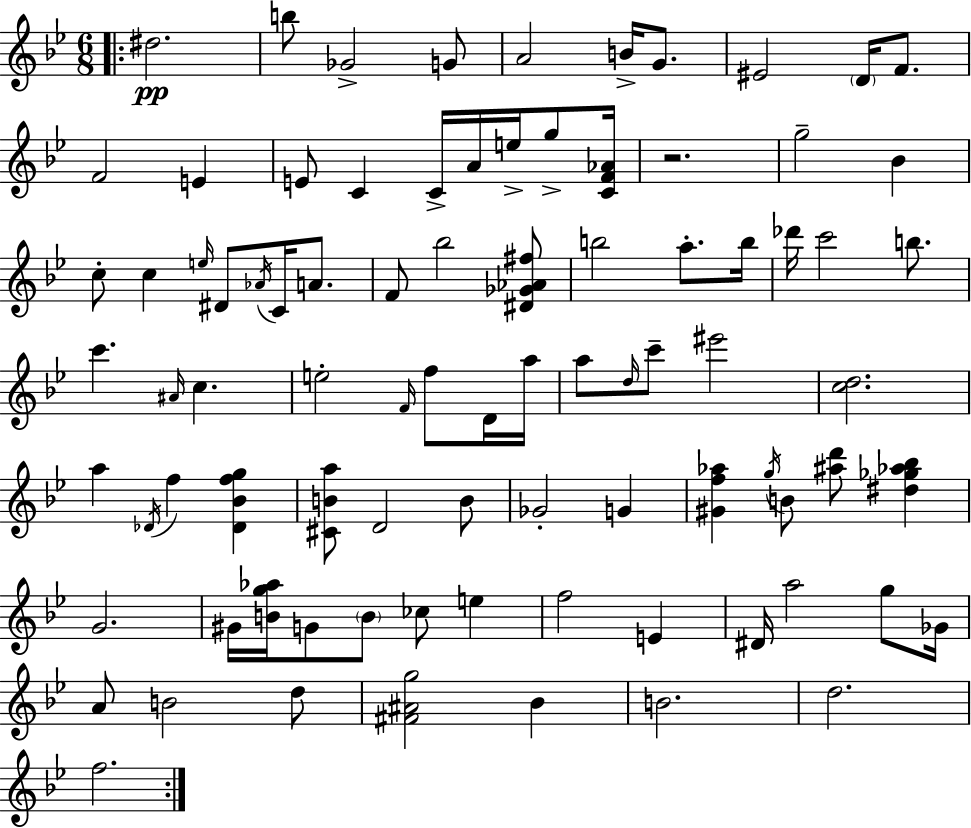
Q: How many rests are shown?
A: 1